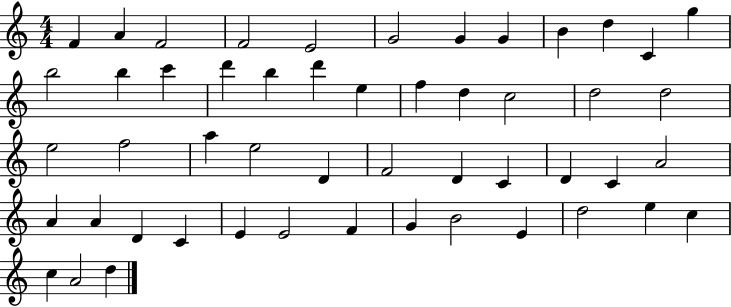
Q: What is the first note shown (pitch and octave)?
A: F4